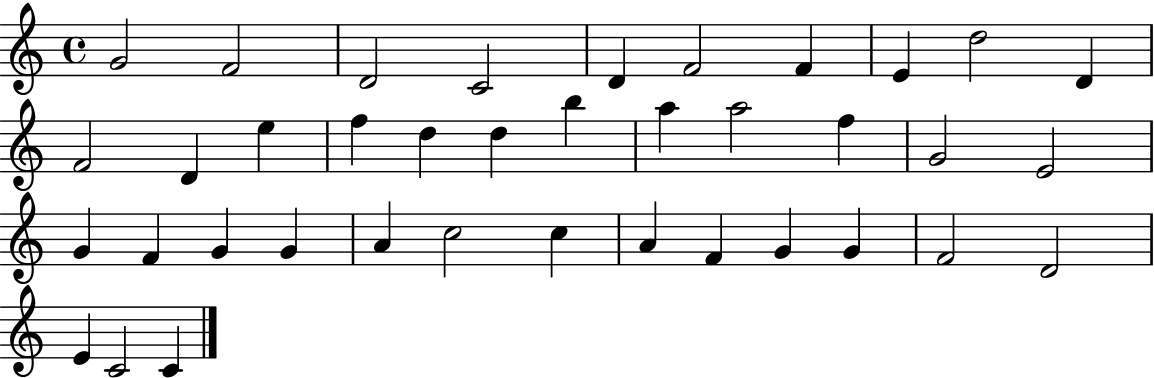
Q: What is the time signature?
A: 4/4